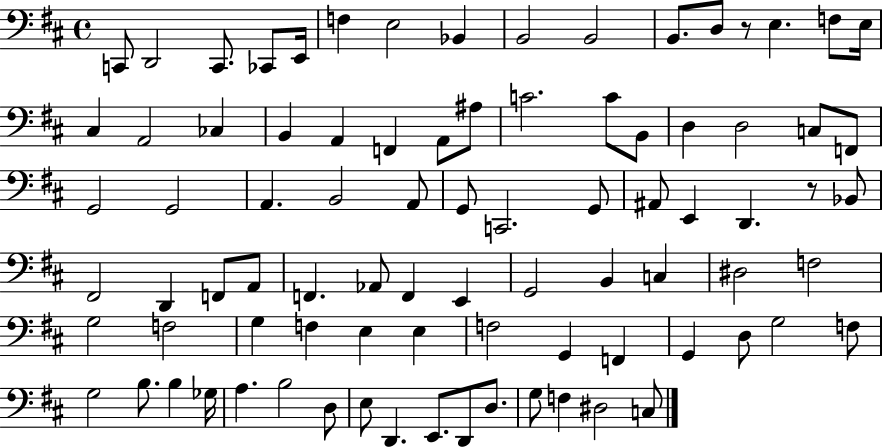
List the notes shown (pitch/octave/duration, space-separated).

C2/e D2/h C2/e. Cb2/e E2/s F3/q E3/h Bb2/q B2/h B2/h B2/e. D3/e R/e E3/q. F3/e E3/s C#3/q A2/h Cb3/q B2/q A2/q F2/q A2/e A#3/e C4/h. C4/e B2/e D3/q D3/h C3/e F2/e G2/h G2/h A2/q. B2/h A2/e G2/e C2/h. G2/e A#2/e E2/q D2/q. R/e Bb2/e F#2/h D2/q F2/e A2/e F2/q. Ab2/e F2/q E2/q G2/h B2/q C3/q D#3/h F3/h G3/h F3/h G3/q F3/q E3/q E3/q F3/h G2/q F2/q G2/q D3/e G3/h F3/e G3/h B3/e. B3/q Gb3/s A3/q. B3/h D3/e E3/e D2/q. E2/e. D2/e D3/e. G3/e F3/q D#3/h C3/e